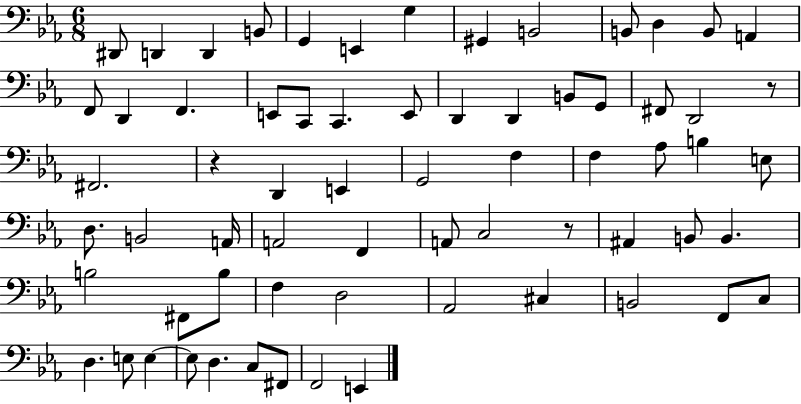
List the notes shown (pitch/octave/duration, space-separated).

D#2/e D2/q D2/q B2/e G2/q E2/q G3/q G#2/q B2/h B2/e D3/q B2/e A2/q F2/e D2/q F2/q. E2/e C2/e C2/q. E2/e D2/q D2/q B2/e G2/e F#2/e D2/h R/e F#2/h. R/q D2/q E2/q G2/h F3/q F3/q Ab3/e B3/q E3/e D3/e. B2/h A2/s A2/h F2/q A2/e C3/h R/e A#2/q B2/e B2/q. B3/h F#2/e B3/e F3/q D3/h Ab2/h C#3/q B2/h F2/e C3/e D3/q. E3/e E3/q E3/e D3/q. C3/e F#2/e F2/h E2/q